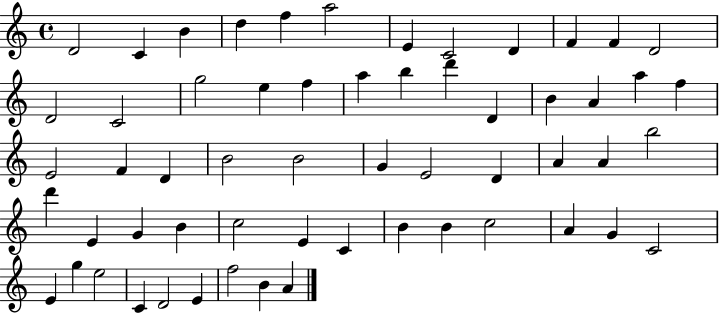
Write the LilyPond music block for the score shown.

{
  \clef treble
  \time 4/4
  \defaultTimeSignature
  \key c \major
  d'2 c'4 b'4 | d''4 f''4 a''2 | e'4 c'2 d'4 | f'4 f'4 d'2 | \break d'2 c'2 | g''2 e''4 f''4 | a''4 b''4 d'''4 d'4 | b'4 a'4 a''4 f''4 | \break e'2 f'4 d'4 | b'2 b'2 | g'4 e'2 d'4 | a'4 a'4 b''2 | \break d'''4 e'4 g'4 b'4 | c''2 e'4 c'4 | b'4 b'4 c''2 | a'4 g'4 c'2 | \break e'4 g''4 e''2 | c'4 d'2 e'4 | f''2 b'4 a'4 | \bar "|."
}